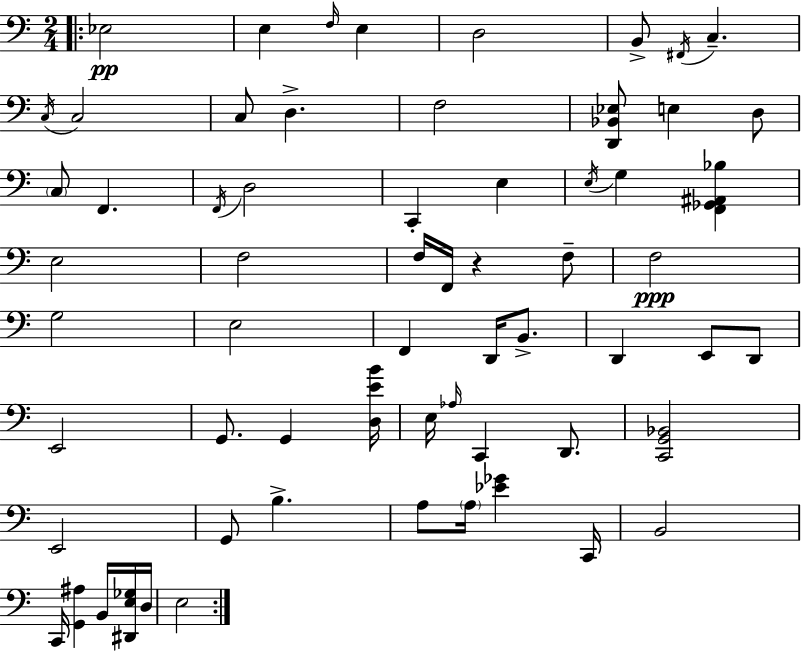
Eb3/h E3/q {F3/s} E3/q D3/h B2/e {F#2/s} C3/q. {C3/s} C3/h C3/e D3/q. F3/h [D2,Bb2,Eb3]/e E3/q D3/e C3/e F2/q. {F2/s} D3/h C2/q E3/q {E3/s} G3/q [F2,Gb2,A#2,Bb3]/q E3/h F3/h F3/s F2/s R/q F3/e F3/h G3/h E3/h F2/q D2/s B2/e. D2/q E2/e D2/e E2/h G2/e. G2/q [D3,E4,B4]/s E3/s {Ab3/s} C2/q D2/e. [C2,G2,Bb2]/h E2/h G2/e B3/q. A3/e A3/s [Eb4,Gb4]/q C2/s B2/h C2/s [G2,A#3]/q B2/s [D#2,E3,Gb3]/s D3/s E3/h